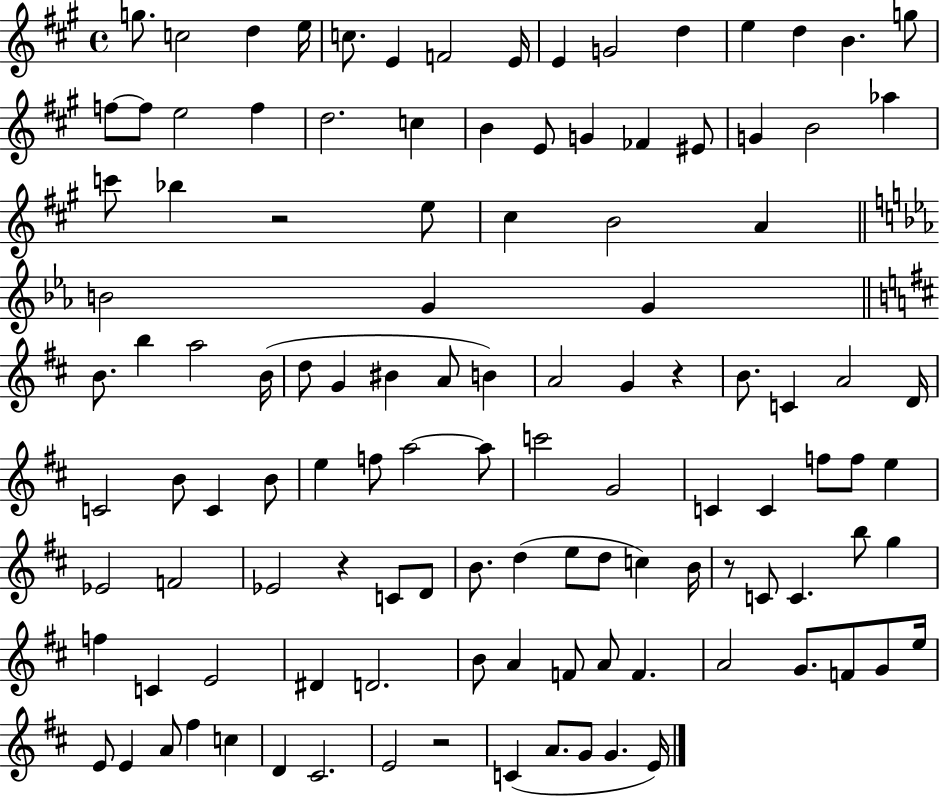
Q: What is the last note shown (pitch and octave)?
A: E4